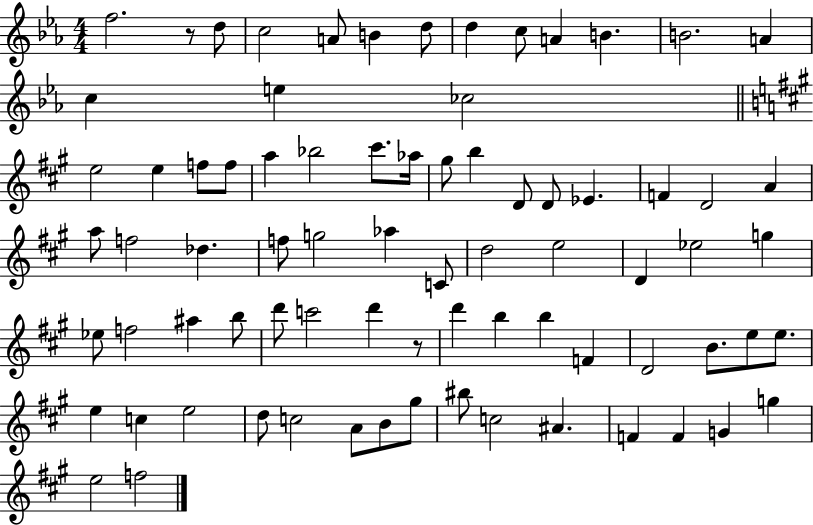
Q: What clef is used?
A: treble